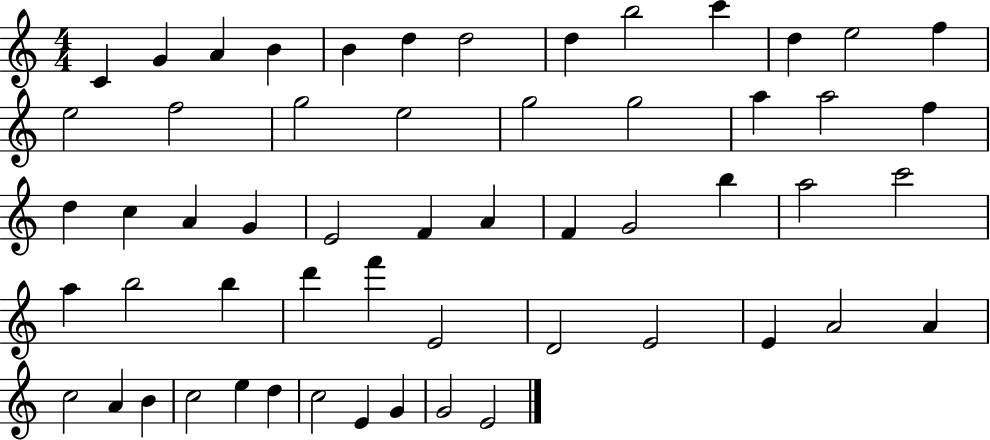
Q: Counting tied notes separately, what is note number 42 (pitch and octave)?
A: E4